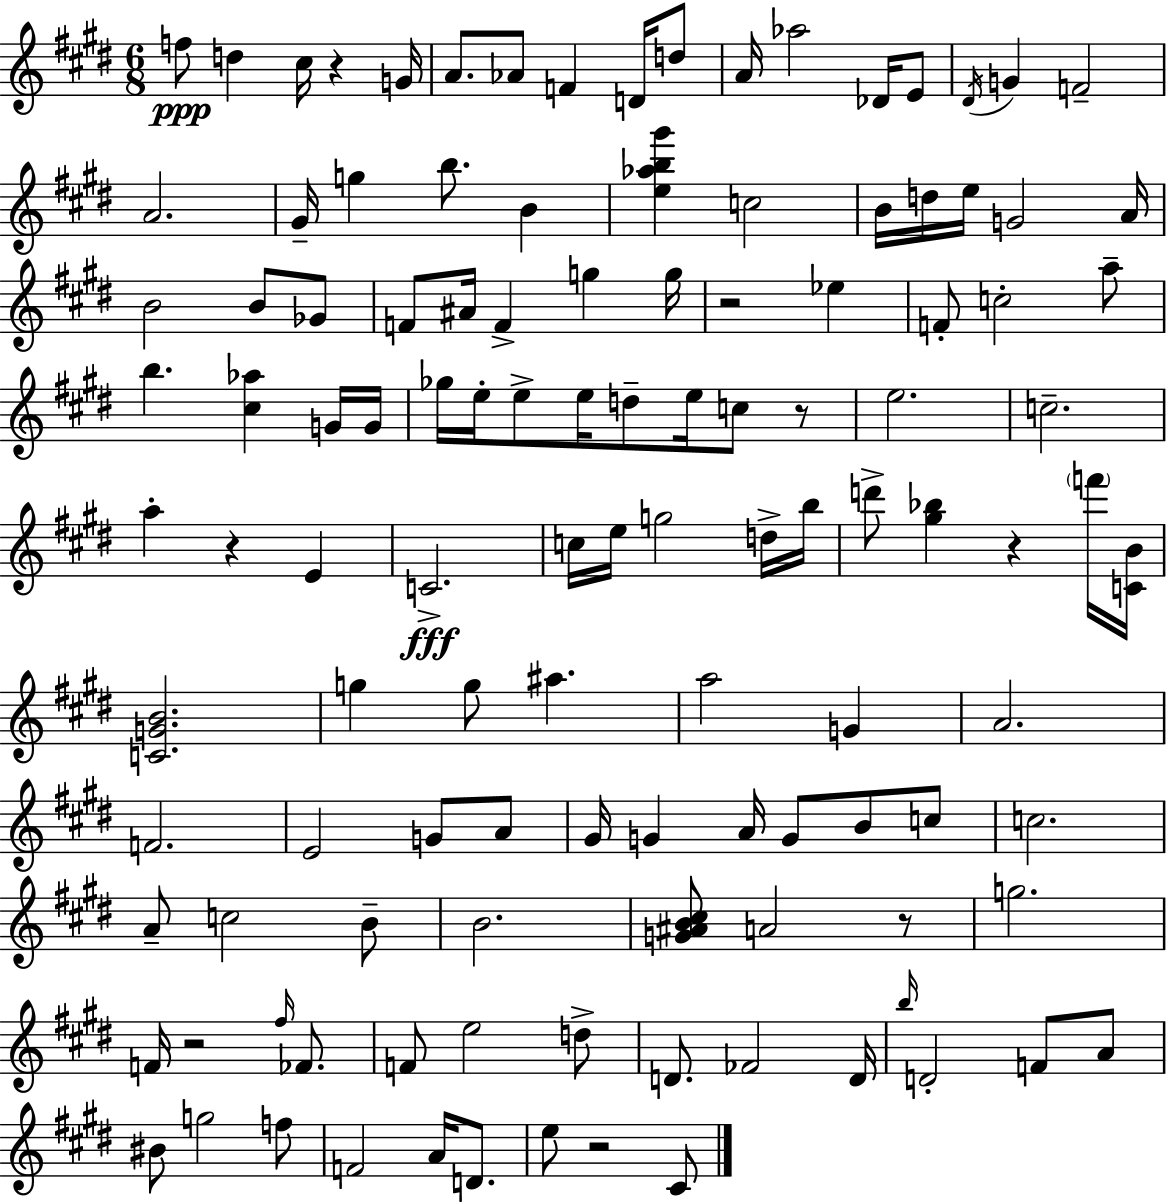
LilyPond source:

{
  \clef treble
  \numericTimeSignature
  \time 6/8
  \key e \major
  f''8\ppp d''4 cis''16 r4 g'16 | a'8. aes'8 f'4 d'16 d''8 | a'16 aes''2 des'16 e'8 | \acciaccatura { dis'16 } g'4 f'2-- | \break a'2. | gis'16-- g''4 b''8. b'4 | <e'' aes'' b'' gis'''>4 c''2 | b'16 d''16 e''16 g'2 a'16 | \break b'2 b'8 ges'8 | f'8 ais'16 f'4-> g''4 g''16 | r2 ees''4 | f'8-. c''2-. a''8-- | \break b''4. <cis'' aes''>4 g'16 g'16 | ges''16 e''16-. e''8-> e''16 d''8-- e''16 c''8 r8 | e''2. | c''2.-- | \break a''4-. r4 e'4 | c'2.->\fff | c''16 e''16 g''2 d''16-> b''16 | d'''8-> <gis'' bes''>4 r4 \parenthesize f'''16 <c' b'>16 | \break <c' g' b'>2. | g''4 g''8 ais''4. | a''2 g'4 | a'2. | \break f'2. | e'2 g'8 a'8 | gis'16 g'4 a'16 g'8 b'8 c''8 | c''2. | \break a'8-- c''2 b'8-- | b'2. | <g' ais' b' cis''>8 a'2 r8 | g''2. | \break f'16 r2 \grace { fis''16 } fes'8. | f'8 e''2 d''8-> | d'8. fes'2 d'16 | \grace { b''16 } d'2-. f'8 a'8 | \break bis'8 g''2 f''8 | f'2 a'16 d'8. | e''8 r2 cis'8 | \bar "|."
}